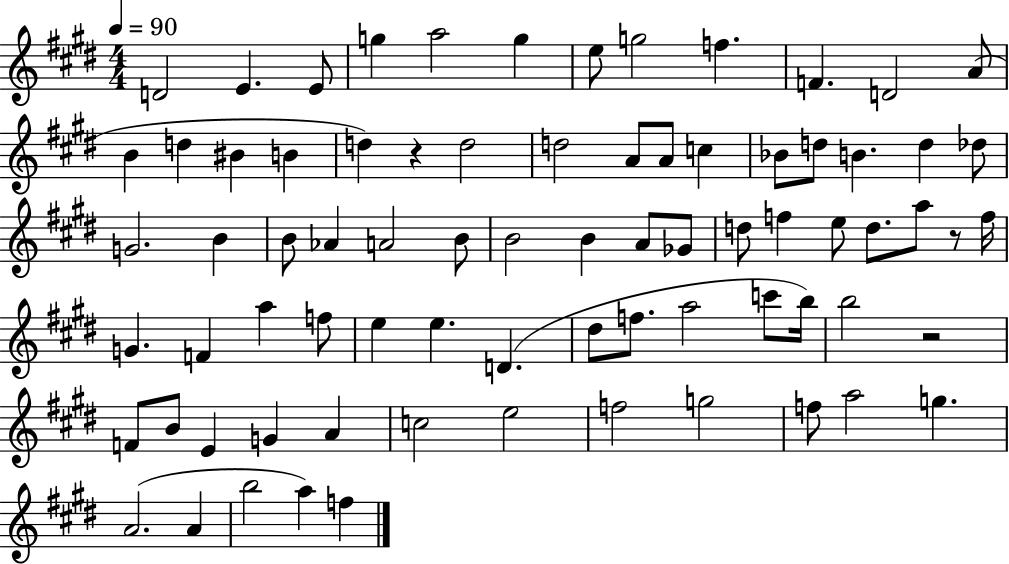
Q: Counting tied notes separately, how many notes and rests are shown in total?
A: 76